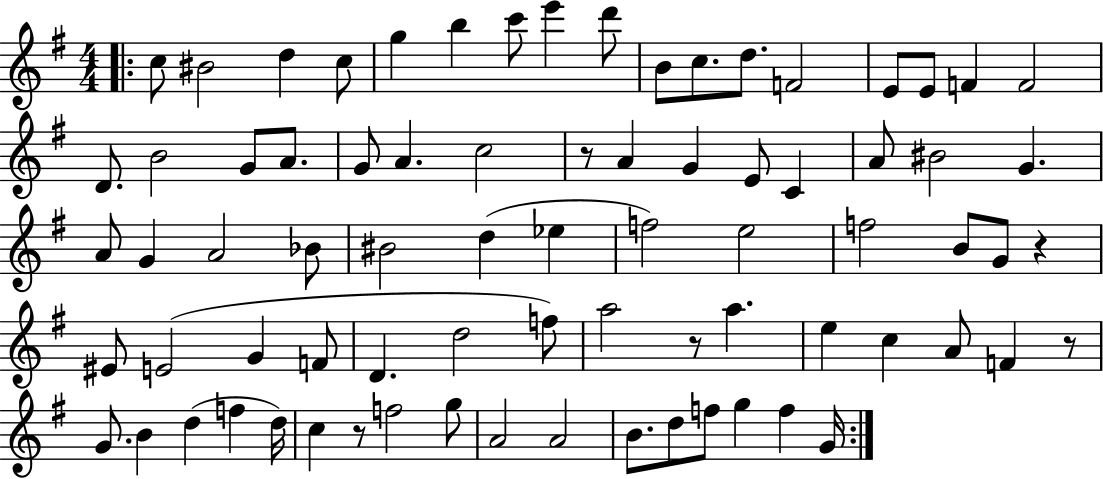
{
  \clef treble
  \numericTimeSignature
  \time 4/4
  \key g \major
  \repeat volta 2 { \bar ".|:" c''8 bis'2 d''4 c''8 | g''4 b''4 c'''8 e'''4 d'''8 | b'8 c''8. d''8. f'2 | e'8 e'8 f'4 f'2 | \break d'8. b'2 g'8 a'8. | g'8 a'4. c''2 | r8 a'4 g'4 e'8 c'4 | a'8 bis'2 g'4. | \break a'8 g'4 a'2 bes'8 | bis'2 d''4( ees''4 | f''2) e''2 | f''2 b'8 g'8 r4 | \break eis'8 e'2( g'4 f'8 | d'4. d''2 f''8) | a''2 r8 a''4. | e''4 c''4 a'8 f'4 r8 | \break g'8. b'4 d''4( f''4 d''16) | c''4 r8 f''2 g''8 | a'2 a'2 | b'8. d''8 f''8 g''4 f''4 g'16 | \break }
}